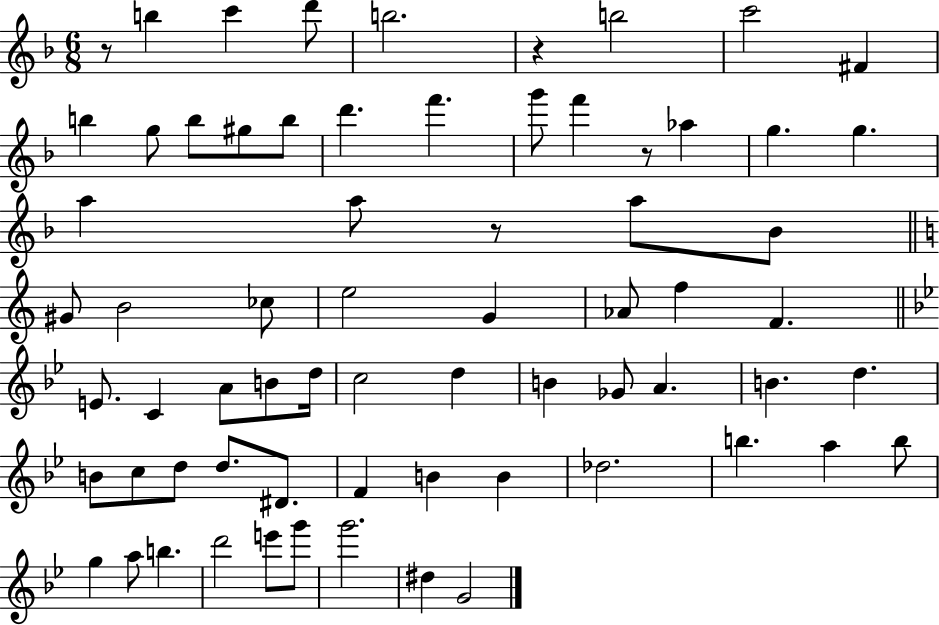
R/e B5/q C6/q D6/e B5/h. R/q B5/h C6/h F#4/q B5/q G5/e B5/e G#5/e B5/e D6/q. F6/q. G6/e F6/q R/e Ab5/q G5/q. G5/q. A5/q A5/e R/e A5/e Bb4/e G#4/e B4/h Cb5/e E5/h G4/q Ab4/e F5/q F4/q. E4/e. C4/q A4/e B4/e D5/s C5/h D5/q B4/q Gb4/e A4/q. B4/q. D5/q. B4/e C5/e D5/e D5/e. D#4/e. F4/q B4/q B4/q Db5/h. B5/q. A5/q B5/e G5/q A5/e B5/q. D6/h E6/e G6/e G6/h. D#5/q G4/h